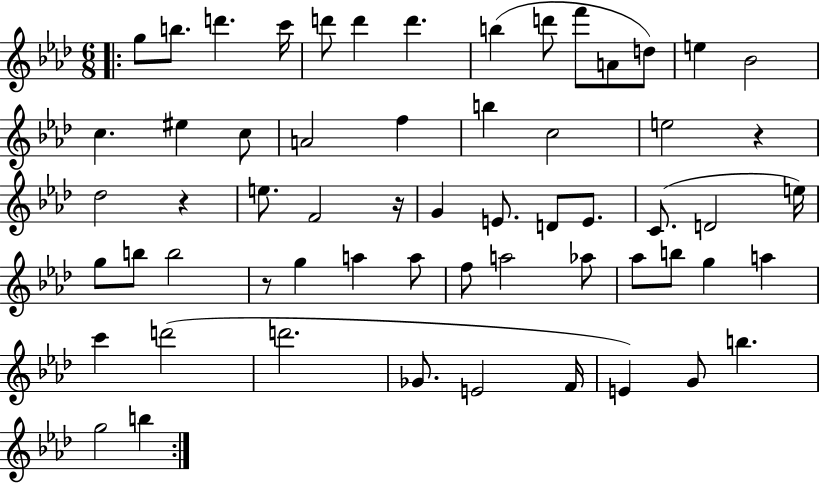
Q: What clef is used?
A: treble